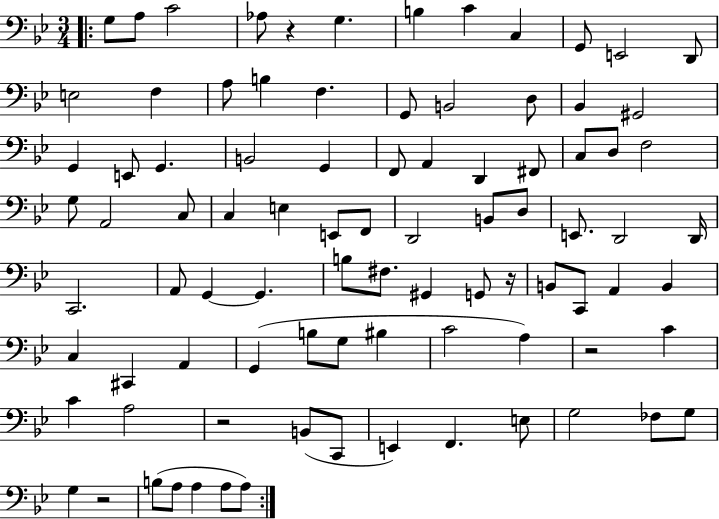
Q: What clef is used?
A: bass